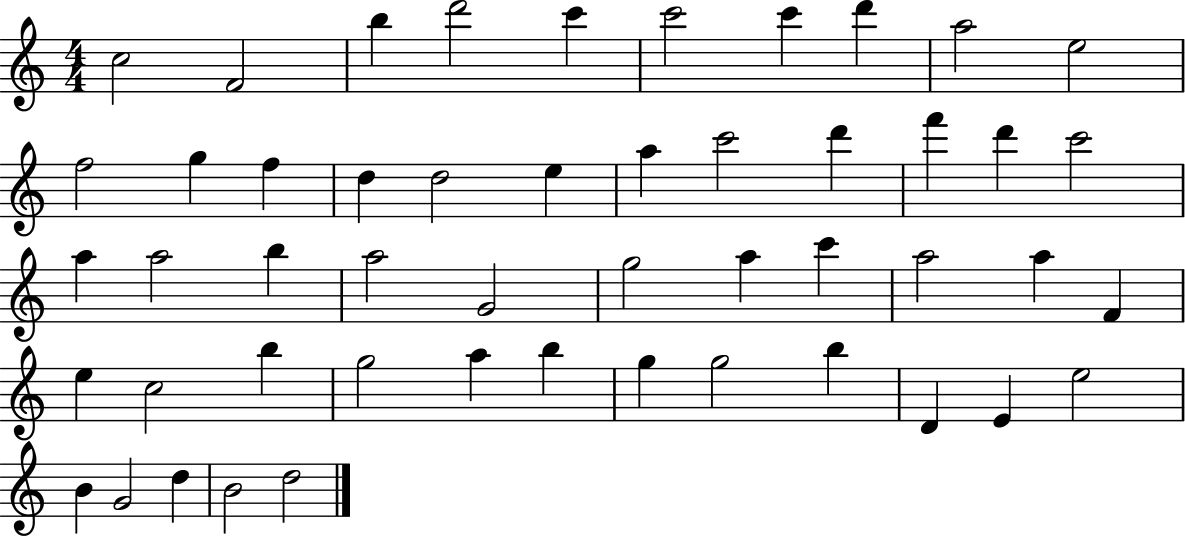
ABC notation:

X:1
T:
M:4/4
L:1/8
K:C
c4 F4 | b2 d'4 c'2 | c'4 c'2 d'2 | a4 e4 |
f4 g2 f2 | d2 d4 e2 | a2 c'4 d'2 | f'2 d'2 c'4 |
a2 a4 b2 | a4 G4 | g4 a2 c'2 | a4 a2 F2 |
e2 c4 b2 | g4 a2 b2 | g2 g4 b2 | D2 E2 e4 |
B2 G4 d2 | B4 d4 |]